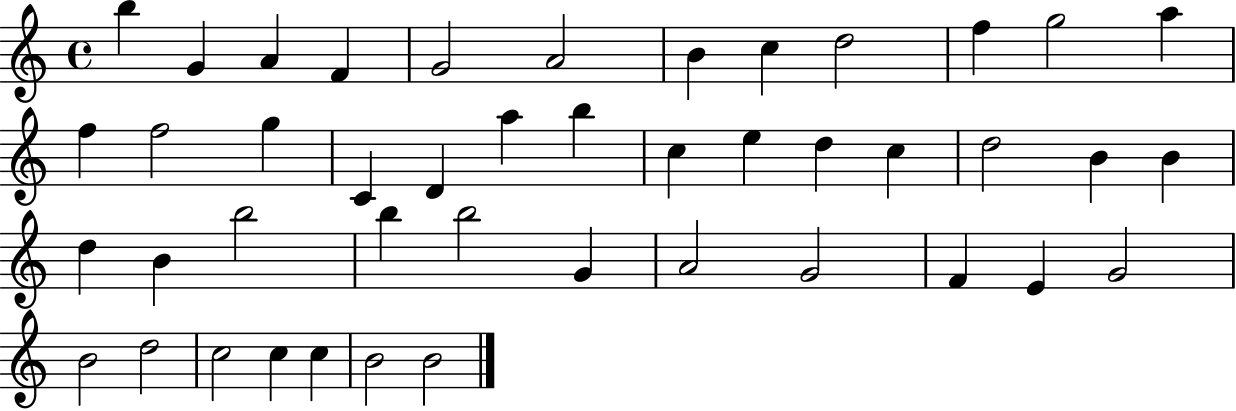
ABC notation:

X:1
T:
M:C
L:1/8
K:C
b2 G2 A2 F2 | G4 A4 | B2 c2 d4 | f2 g4 a2 |
f2 f4 g2 | C2 D2 a2 b2 | c2 e2 d2 c2 | d4 B2 B2 |
d2 B2 b4 | b2 b4 G2 | A4 G4 | F2 E2 G4 |
B4 d4 | c4 c2 c2 | B4 B4 |]